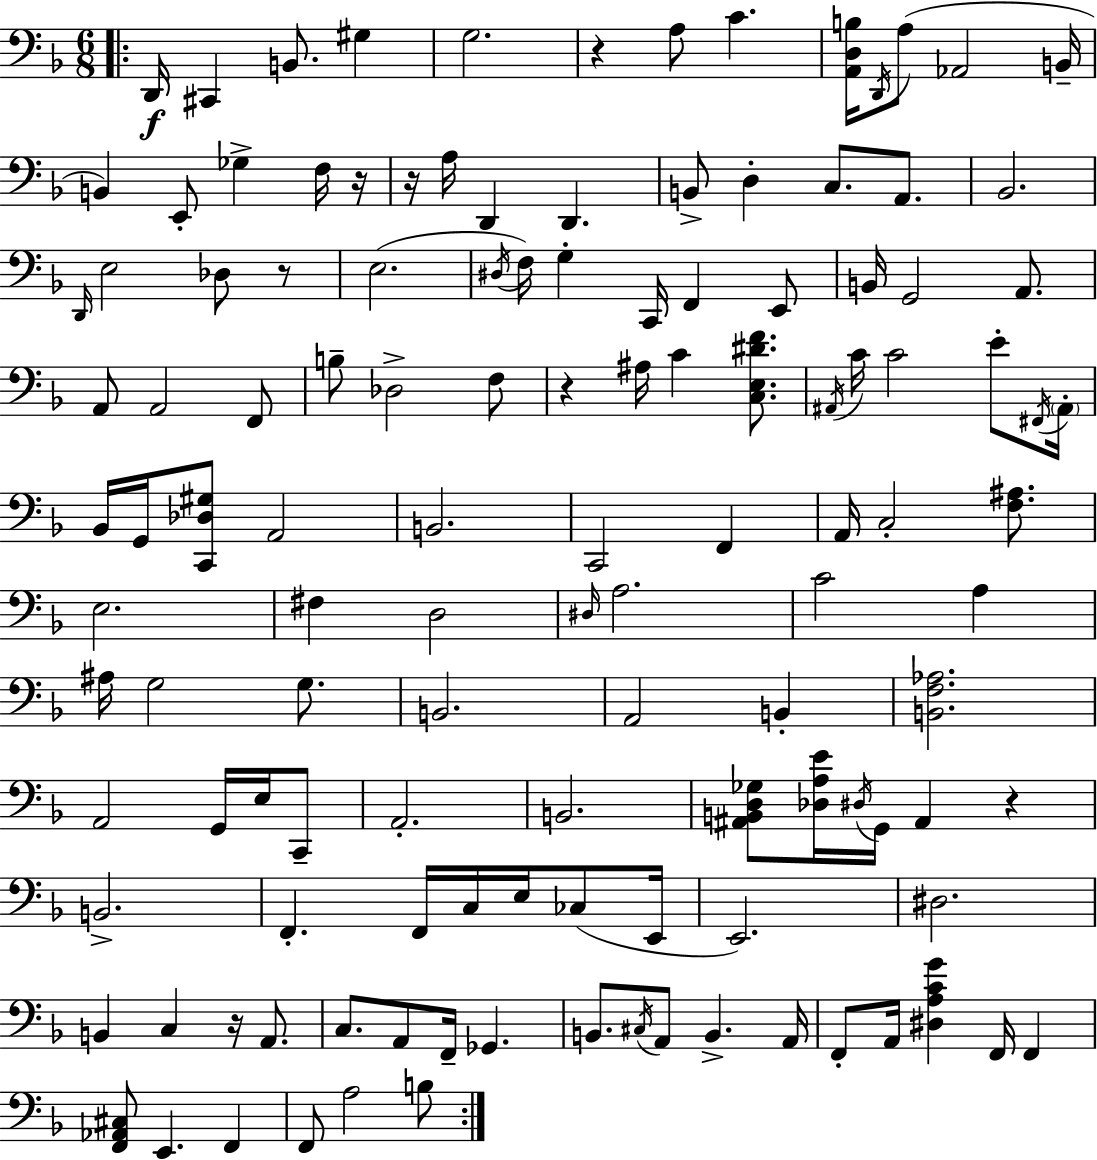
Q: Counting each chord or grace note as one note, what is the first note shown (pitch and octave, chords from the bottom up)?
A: D2